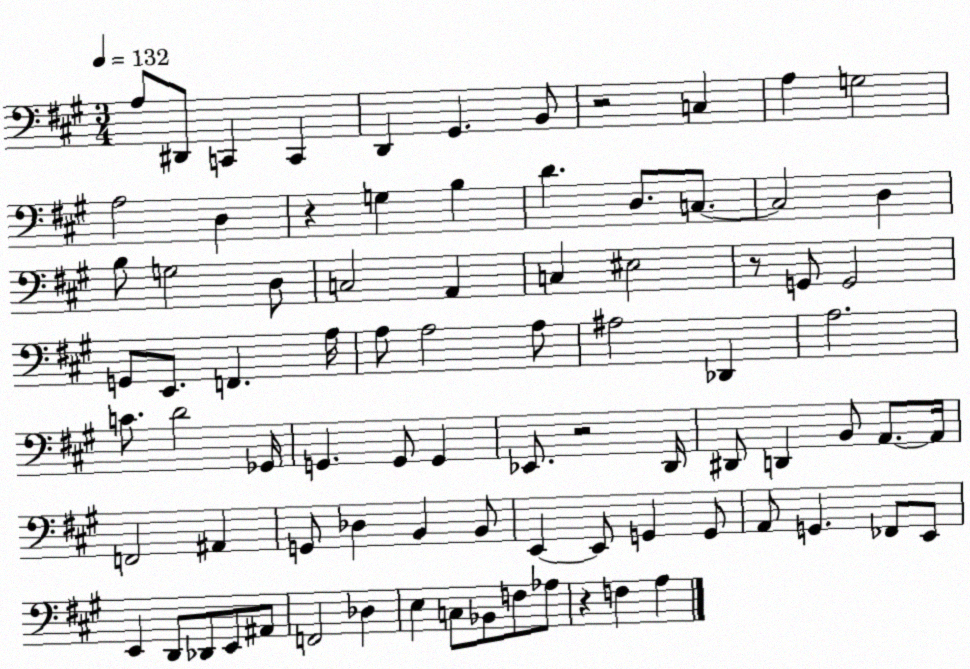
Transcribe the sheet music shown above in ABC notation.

X:1
T:
M:3/4
L:1/8
Q:1/4=132
K:A clef=bass
A, ^D,, =C,,2 =C,,2 | D,,2 G,,3 B,, | z4 =C,2 | A,2 =G,4 |
A,4 D,2 | z2 =G,2 B,2 | D3 D,3/2 =C,3/2- | =C,4 D,2 |
B, =G,4 D, | =C,4 A,,2 | =C,2 ^E,4 | z =G,, =G,,4 |
=G,, E,,3/2 =F,,3 A,/2 | A, A,4 A, | ^A,4 _D,,2 | A,6 |
=C3/2 D4 _G,,/2 | =G,,3 =G,, =G,,2 | _E,,3/2 z4 D,,/2 | ^D,, =D,,2 B,, A,,3/2- A,,/2 |
=F,,4 ^A,,2 | =G,, _D,2 B,,2 B,, | E,,2- E,, =G,,2 =G,, | A,, =G,,3 _F,, E,, |
E,,2 D,, _D,, E,, ^A,, | =F,,4 _D,2 | E,2 =C, _B,, =F, _A, | z2 =F,2 A,2 |]